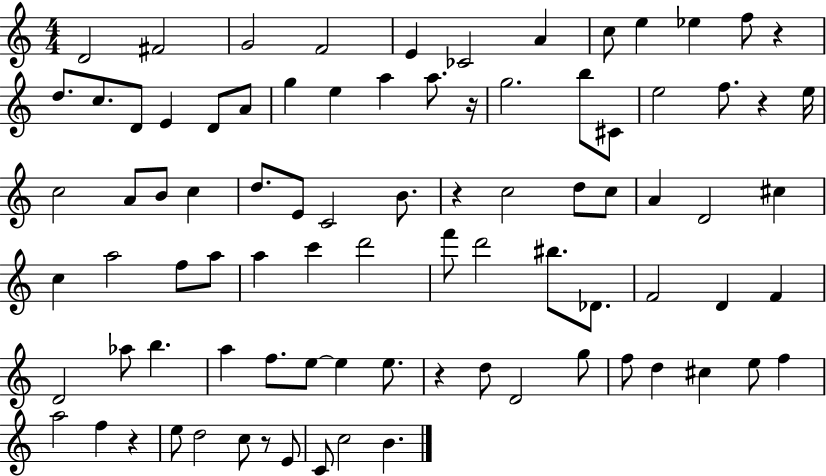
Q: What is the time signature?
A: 4/4